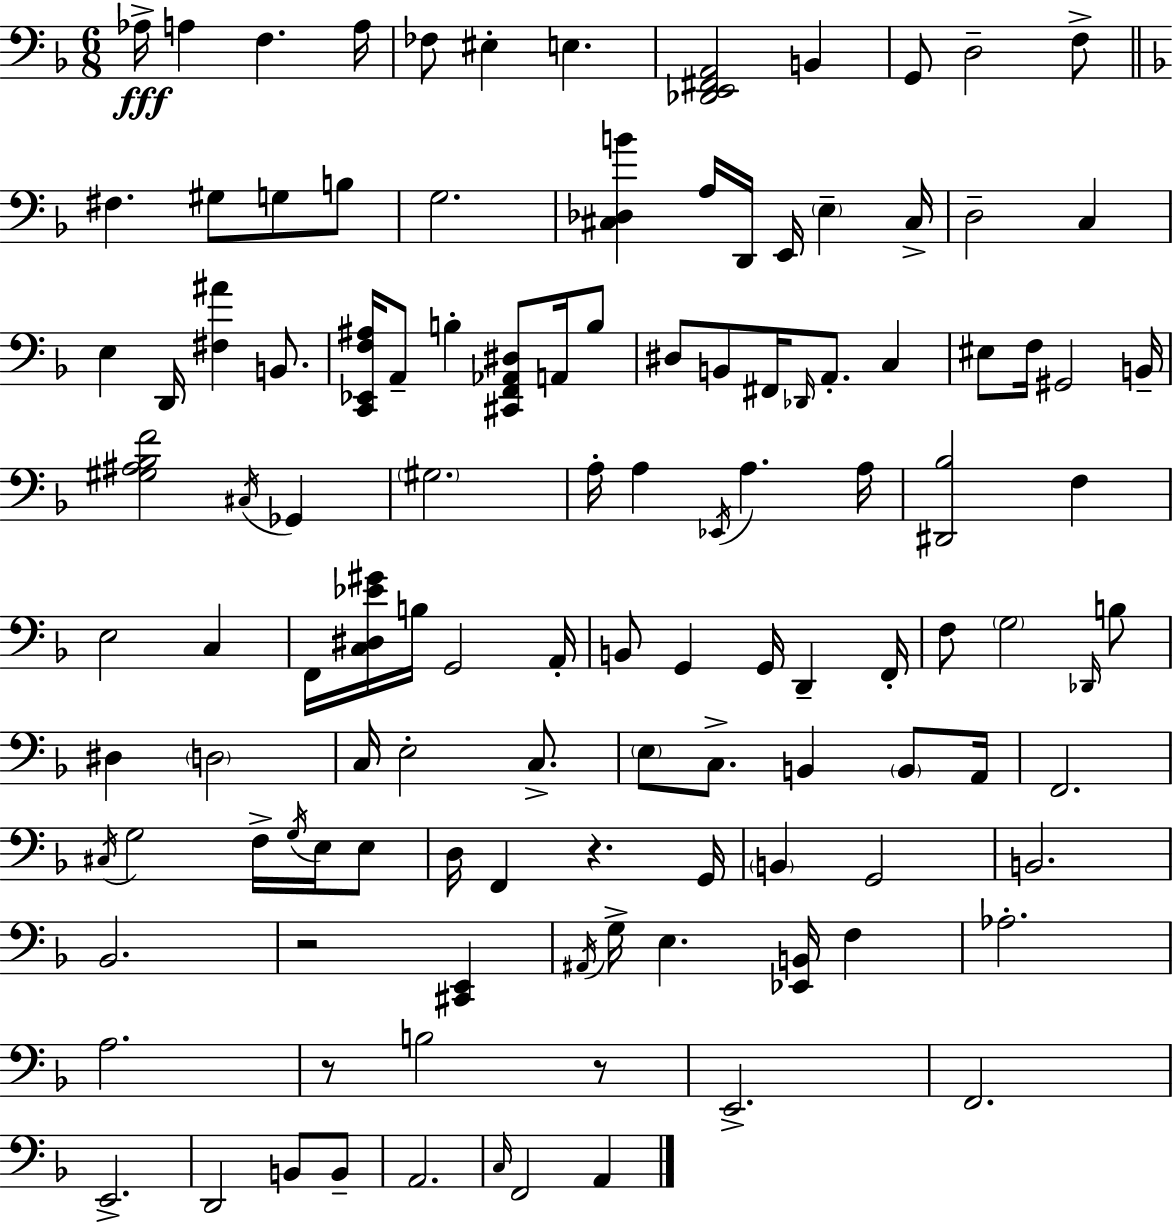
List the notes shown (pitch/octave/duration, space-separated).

Ab3/s A3/q F3/q. A3/s Fb3/e E#3/q E3/q. [Db2,E2,F#2,A2]/h B2/q G2/e D3/h F3/e F#3/q. G#3/e G3/e B3/e G3/h. [C#3,Db3,B4]/q A3/s D2/s E2/s E3/q C#3/s D3/h C3/q E3/q D2/s [F#3,A#4]/q B2/e. [C2,Eb2,F3,A#3]/s A2/e B3/q [C#2,F2,Ab2,D#3]/e A2/s B3/e D#3/e B2/e F#2/s {Db2/s} A2/e. C3/q E#3/e F3/s G#2/h B2/s [G#3,A#3,Bb3,F4]/h {C#3/s} Gb2/q G#3/h. A3/s A3/q {Eb2/s} A3/q. A3/s [D#2,Bb3]/h F3/q E3/h C3/q F2/s [C3,D#3,Eb4,G#4]/s B3/s G2/h A2/s B2/e G2/q G2/s D2/q F2/s F3/e G3/h {Db2/s} B3/e D#3/q D3/h C3/s E3/h C3/e. E3/e C3/e. B2/q B2/e A2/s F2/h. {C#3/s} G3/h F3/s {G3/s} E3/s E3/e D3/s F2/q R/q. G2/s B2/q G2/h B2/h. Bb2/h. R/h [C#2,E2]/q {A#2/s} G3/s E3/q. [Eb2,B2]/s F3/q Ab3/h. A3/h. R/e B3/h R/e E2/h. F2/h. E2/h. D2/h B2/e B2/e A2/h. {C3/s} F2/h A2/q